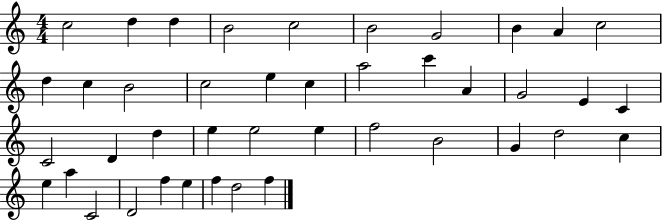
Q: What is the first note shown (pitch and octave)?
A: C5